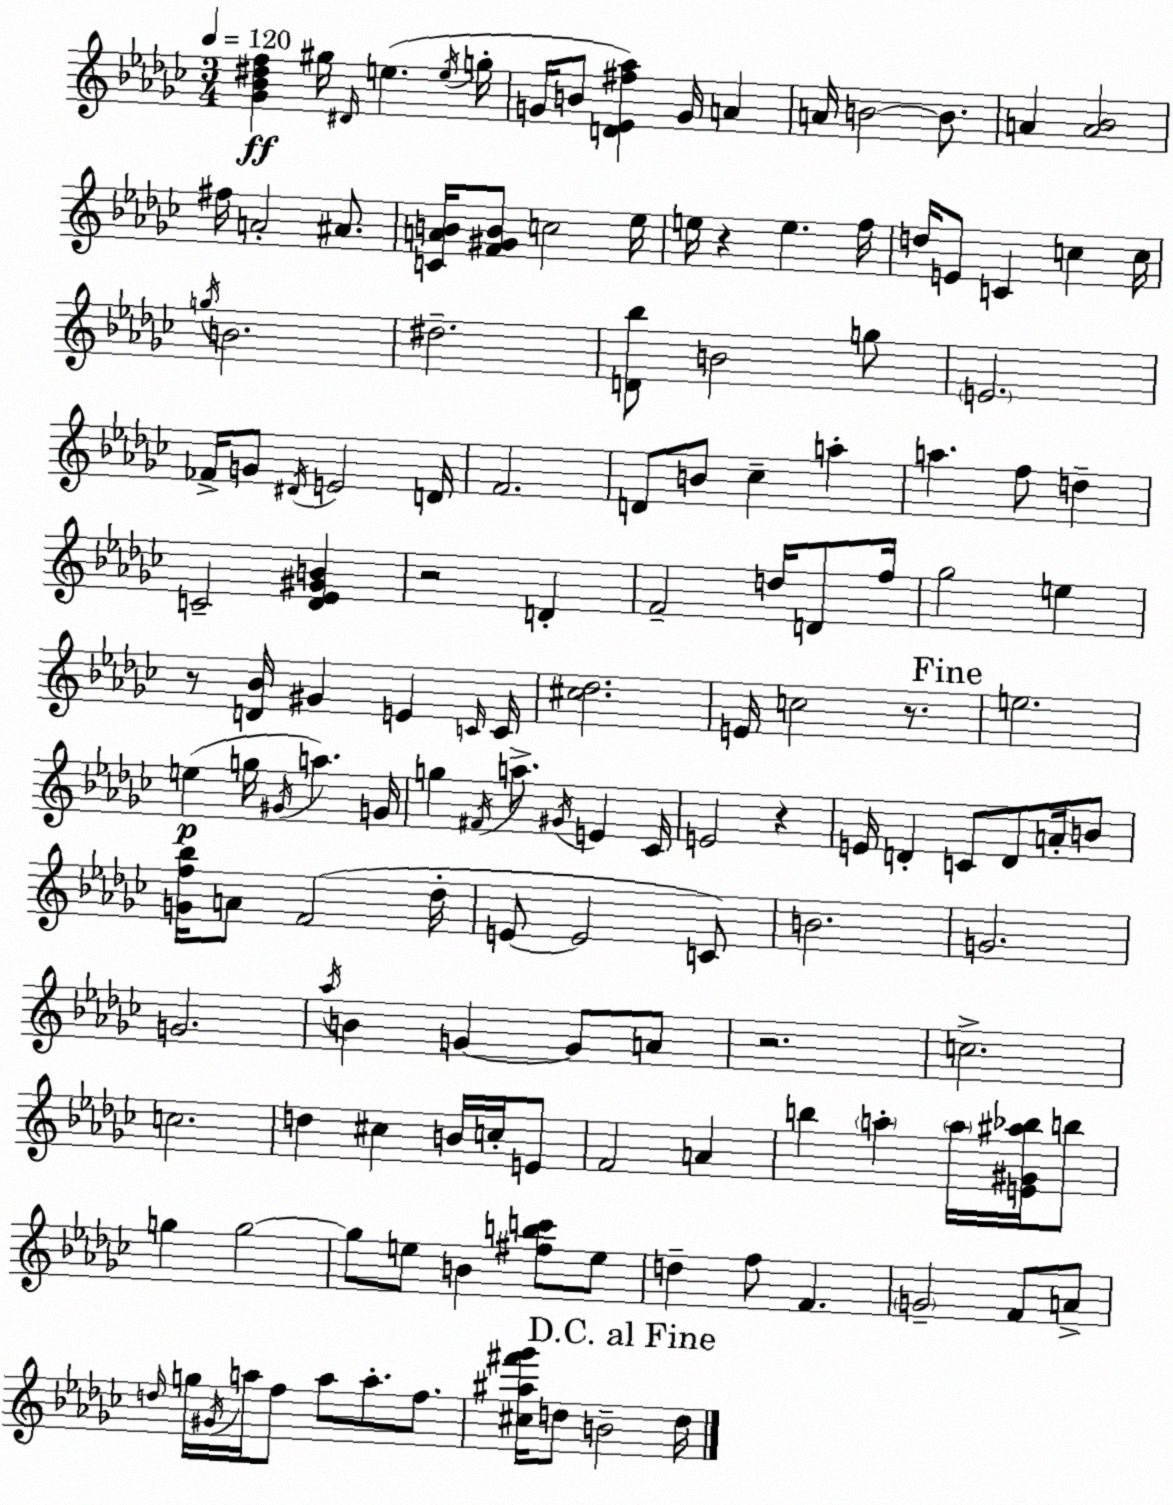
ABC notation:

X:1
T:
M:3/4
L:1/8
Q:1/4=120
K:Ebm
!ff![GB^df]2 ^g/2 {^D/2} (=e3 {/=e/2} .=g/2 | =G/2 =B [=DE^fa]2) =G/2 =A2 | =A/2 =B4- =B3/2 | =A2 [=AB]4 |
^f/2 .=A4 ^A3/2 | [=C=A=B]/2 [F^G=B] =c4 e/2 | =e/2 z2 =e3 f/2 | =d/2 =E =C2 =c2 =c/2 |
{/=g/2} =B6 | !tenuto!^d6 | [=Db] =B4 =g | =E6 |
!accent!_F/2 =G {/^D/2} =E4 =D/2 | F6 | =D =B !tenuto!c2 .=a2 | =a3 f !tenuto!=d2 |
!tenuto!=C4 [DE^G=B]2 | z4 .=D2 | !tenuto!F4 =d/2 =D f/2 | g4 =e2 |
z [=DB]/2 ^G2 =E2 {=C/2} =C/2 | [^cd]6 | =E/2 =c4 z3/2 "^Fine"| =e6 |
(!p!=e2 =g/2 {/^G/2} =a3) =G/2 | =g2 {/^F/2} !accent!=a3/2 {/^G/2} =E2 C/2 | =E4 z2 | =E/2 .=D2 =C =D .=A/2 =B |
[=Gfb]/2 =A (F4 .d/2 | =E- =E4 =C) | =B6 | =G6 |
=G6 | {/a/2} =B2 =G2- =G =A | z6 | !accent!=c6 |
=c6 | =d2 ^c2 =B/2 .=c/2 =E | F4 =A2 | =b2 .=a2 =a/2 [=E^G^a_b]/2 =b |
=g2 =g4- | =g =e =B2 [^f=b=c'] =e | !tenuto!=d2 f F3 | !tenuto!=G4 F !accent!=A |
{=d/2} =g/2 {/^G/2} =a/2 f =a .=a3/2 f3/2 | [^c^a^f'g']/2 =d !tenuto!=B4 =d/2 "^D.C. al Fine"|]